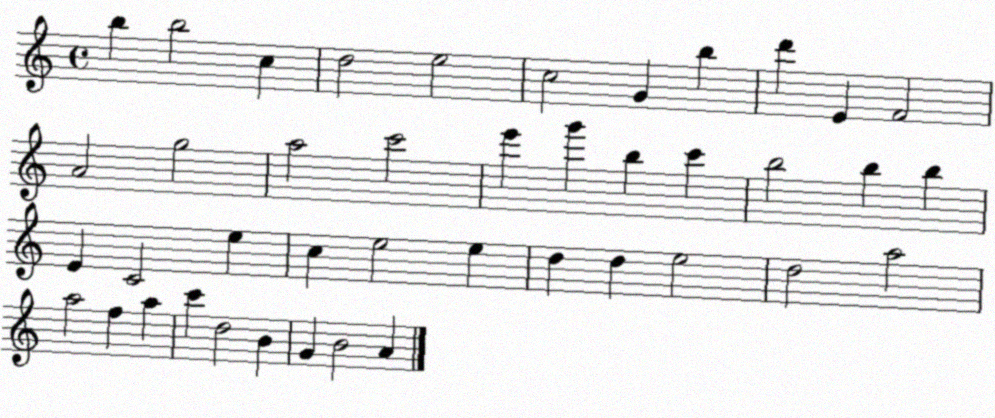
X:1
T:
M:C
L:1/8
K:C
b2 b4 c2 | d4 e4 | c4 G2 b2 | d'2 E2 F4 |
A4 g4 | a4 c'4 | e'2 g'2 b2 c'2 | b4 b2 b2 |
E2 C4 e2 | c2 e4 e2 | d2 d2 e4 | d4 a4 |
a4 f2 a2 | c'2 d4 B2 | G2 B4 A2 |]